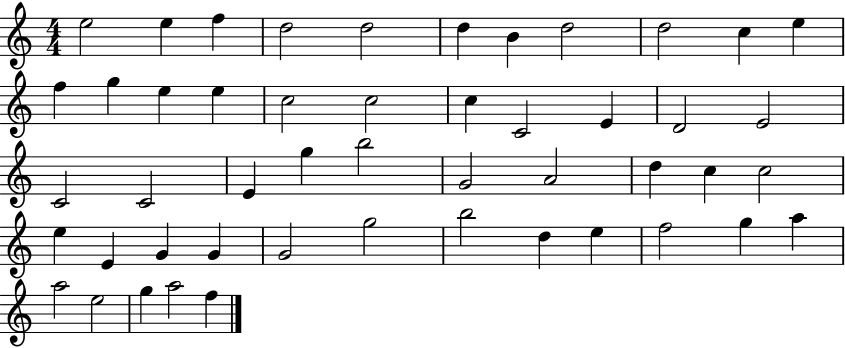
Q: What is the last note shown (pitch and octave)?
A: F5